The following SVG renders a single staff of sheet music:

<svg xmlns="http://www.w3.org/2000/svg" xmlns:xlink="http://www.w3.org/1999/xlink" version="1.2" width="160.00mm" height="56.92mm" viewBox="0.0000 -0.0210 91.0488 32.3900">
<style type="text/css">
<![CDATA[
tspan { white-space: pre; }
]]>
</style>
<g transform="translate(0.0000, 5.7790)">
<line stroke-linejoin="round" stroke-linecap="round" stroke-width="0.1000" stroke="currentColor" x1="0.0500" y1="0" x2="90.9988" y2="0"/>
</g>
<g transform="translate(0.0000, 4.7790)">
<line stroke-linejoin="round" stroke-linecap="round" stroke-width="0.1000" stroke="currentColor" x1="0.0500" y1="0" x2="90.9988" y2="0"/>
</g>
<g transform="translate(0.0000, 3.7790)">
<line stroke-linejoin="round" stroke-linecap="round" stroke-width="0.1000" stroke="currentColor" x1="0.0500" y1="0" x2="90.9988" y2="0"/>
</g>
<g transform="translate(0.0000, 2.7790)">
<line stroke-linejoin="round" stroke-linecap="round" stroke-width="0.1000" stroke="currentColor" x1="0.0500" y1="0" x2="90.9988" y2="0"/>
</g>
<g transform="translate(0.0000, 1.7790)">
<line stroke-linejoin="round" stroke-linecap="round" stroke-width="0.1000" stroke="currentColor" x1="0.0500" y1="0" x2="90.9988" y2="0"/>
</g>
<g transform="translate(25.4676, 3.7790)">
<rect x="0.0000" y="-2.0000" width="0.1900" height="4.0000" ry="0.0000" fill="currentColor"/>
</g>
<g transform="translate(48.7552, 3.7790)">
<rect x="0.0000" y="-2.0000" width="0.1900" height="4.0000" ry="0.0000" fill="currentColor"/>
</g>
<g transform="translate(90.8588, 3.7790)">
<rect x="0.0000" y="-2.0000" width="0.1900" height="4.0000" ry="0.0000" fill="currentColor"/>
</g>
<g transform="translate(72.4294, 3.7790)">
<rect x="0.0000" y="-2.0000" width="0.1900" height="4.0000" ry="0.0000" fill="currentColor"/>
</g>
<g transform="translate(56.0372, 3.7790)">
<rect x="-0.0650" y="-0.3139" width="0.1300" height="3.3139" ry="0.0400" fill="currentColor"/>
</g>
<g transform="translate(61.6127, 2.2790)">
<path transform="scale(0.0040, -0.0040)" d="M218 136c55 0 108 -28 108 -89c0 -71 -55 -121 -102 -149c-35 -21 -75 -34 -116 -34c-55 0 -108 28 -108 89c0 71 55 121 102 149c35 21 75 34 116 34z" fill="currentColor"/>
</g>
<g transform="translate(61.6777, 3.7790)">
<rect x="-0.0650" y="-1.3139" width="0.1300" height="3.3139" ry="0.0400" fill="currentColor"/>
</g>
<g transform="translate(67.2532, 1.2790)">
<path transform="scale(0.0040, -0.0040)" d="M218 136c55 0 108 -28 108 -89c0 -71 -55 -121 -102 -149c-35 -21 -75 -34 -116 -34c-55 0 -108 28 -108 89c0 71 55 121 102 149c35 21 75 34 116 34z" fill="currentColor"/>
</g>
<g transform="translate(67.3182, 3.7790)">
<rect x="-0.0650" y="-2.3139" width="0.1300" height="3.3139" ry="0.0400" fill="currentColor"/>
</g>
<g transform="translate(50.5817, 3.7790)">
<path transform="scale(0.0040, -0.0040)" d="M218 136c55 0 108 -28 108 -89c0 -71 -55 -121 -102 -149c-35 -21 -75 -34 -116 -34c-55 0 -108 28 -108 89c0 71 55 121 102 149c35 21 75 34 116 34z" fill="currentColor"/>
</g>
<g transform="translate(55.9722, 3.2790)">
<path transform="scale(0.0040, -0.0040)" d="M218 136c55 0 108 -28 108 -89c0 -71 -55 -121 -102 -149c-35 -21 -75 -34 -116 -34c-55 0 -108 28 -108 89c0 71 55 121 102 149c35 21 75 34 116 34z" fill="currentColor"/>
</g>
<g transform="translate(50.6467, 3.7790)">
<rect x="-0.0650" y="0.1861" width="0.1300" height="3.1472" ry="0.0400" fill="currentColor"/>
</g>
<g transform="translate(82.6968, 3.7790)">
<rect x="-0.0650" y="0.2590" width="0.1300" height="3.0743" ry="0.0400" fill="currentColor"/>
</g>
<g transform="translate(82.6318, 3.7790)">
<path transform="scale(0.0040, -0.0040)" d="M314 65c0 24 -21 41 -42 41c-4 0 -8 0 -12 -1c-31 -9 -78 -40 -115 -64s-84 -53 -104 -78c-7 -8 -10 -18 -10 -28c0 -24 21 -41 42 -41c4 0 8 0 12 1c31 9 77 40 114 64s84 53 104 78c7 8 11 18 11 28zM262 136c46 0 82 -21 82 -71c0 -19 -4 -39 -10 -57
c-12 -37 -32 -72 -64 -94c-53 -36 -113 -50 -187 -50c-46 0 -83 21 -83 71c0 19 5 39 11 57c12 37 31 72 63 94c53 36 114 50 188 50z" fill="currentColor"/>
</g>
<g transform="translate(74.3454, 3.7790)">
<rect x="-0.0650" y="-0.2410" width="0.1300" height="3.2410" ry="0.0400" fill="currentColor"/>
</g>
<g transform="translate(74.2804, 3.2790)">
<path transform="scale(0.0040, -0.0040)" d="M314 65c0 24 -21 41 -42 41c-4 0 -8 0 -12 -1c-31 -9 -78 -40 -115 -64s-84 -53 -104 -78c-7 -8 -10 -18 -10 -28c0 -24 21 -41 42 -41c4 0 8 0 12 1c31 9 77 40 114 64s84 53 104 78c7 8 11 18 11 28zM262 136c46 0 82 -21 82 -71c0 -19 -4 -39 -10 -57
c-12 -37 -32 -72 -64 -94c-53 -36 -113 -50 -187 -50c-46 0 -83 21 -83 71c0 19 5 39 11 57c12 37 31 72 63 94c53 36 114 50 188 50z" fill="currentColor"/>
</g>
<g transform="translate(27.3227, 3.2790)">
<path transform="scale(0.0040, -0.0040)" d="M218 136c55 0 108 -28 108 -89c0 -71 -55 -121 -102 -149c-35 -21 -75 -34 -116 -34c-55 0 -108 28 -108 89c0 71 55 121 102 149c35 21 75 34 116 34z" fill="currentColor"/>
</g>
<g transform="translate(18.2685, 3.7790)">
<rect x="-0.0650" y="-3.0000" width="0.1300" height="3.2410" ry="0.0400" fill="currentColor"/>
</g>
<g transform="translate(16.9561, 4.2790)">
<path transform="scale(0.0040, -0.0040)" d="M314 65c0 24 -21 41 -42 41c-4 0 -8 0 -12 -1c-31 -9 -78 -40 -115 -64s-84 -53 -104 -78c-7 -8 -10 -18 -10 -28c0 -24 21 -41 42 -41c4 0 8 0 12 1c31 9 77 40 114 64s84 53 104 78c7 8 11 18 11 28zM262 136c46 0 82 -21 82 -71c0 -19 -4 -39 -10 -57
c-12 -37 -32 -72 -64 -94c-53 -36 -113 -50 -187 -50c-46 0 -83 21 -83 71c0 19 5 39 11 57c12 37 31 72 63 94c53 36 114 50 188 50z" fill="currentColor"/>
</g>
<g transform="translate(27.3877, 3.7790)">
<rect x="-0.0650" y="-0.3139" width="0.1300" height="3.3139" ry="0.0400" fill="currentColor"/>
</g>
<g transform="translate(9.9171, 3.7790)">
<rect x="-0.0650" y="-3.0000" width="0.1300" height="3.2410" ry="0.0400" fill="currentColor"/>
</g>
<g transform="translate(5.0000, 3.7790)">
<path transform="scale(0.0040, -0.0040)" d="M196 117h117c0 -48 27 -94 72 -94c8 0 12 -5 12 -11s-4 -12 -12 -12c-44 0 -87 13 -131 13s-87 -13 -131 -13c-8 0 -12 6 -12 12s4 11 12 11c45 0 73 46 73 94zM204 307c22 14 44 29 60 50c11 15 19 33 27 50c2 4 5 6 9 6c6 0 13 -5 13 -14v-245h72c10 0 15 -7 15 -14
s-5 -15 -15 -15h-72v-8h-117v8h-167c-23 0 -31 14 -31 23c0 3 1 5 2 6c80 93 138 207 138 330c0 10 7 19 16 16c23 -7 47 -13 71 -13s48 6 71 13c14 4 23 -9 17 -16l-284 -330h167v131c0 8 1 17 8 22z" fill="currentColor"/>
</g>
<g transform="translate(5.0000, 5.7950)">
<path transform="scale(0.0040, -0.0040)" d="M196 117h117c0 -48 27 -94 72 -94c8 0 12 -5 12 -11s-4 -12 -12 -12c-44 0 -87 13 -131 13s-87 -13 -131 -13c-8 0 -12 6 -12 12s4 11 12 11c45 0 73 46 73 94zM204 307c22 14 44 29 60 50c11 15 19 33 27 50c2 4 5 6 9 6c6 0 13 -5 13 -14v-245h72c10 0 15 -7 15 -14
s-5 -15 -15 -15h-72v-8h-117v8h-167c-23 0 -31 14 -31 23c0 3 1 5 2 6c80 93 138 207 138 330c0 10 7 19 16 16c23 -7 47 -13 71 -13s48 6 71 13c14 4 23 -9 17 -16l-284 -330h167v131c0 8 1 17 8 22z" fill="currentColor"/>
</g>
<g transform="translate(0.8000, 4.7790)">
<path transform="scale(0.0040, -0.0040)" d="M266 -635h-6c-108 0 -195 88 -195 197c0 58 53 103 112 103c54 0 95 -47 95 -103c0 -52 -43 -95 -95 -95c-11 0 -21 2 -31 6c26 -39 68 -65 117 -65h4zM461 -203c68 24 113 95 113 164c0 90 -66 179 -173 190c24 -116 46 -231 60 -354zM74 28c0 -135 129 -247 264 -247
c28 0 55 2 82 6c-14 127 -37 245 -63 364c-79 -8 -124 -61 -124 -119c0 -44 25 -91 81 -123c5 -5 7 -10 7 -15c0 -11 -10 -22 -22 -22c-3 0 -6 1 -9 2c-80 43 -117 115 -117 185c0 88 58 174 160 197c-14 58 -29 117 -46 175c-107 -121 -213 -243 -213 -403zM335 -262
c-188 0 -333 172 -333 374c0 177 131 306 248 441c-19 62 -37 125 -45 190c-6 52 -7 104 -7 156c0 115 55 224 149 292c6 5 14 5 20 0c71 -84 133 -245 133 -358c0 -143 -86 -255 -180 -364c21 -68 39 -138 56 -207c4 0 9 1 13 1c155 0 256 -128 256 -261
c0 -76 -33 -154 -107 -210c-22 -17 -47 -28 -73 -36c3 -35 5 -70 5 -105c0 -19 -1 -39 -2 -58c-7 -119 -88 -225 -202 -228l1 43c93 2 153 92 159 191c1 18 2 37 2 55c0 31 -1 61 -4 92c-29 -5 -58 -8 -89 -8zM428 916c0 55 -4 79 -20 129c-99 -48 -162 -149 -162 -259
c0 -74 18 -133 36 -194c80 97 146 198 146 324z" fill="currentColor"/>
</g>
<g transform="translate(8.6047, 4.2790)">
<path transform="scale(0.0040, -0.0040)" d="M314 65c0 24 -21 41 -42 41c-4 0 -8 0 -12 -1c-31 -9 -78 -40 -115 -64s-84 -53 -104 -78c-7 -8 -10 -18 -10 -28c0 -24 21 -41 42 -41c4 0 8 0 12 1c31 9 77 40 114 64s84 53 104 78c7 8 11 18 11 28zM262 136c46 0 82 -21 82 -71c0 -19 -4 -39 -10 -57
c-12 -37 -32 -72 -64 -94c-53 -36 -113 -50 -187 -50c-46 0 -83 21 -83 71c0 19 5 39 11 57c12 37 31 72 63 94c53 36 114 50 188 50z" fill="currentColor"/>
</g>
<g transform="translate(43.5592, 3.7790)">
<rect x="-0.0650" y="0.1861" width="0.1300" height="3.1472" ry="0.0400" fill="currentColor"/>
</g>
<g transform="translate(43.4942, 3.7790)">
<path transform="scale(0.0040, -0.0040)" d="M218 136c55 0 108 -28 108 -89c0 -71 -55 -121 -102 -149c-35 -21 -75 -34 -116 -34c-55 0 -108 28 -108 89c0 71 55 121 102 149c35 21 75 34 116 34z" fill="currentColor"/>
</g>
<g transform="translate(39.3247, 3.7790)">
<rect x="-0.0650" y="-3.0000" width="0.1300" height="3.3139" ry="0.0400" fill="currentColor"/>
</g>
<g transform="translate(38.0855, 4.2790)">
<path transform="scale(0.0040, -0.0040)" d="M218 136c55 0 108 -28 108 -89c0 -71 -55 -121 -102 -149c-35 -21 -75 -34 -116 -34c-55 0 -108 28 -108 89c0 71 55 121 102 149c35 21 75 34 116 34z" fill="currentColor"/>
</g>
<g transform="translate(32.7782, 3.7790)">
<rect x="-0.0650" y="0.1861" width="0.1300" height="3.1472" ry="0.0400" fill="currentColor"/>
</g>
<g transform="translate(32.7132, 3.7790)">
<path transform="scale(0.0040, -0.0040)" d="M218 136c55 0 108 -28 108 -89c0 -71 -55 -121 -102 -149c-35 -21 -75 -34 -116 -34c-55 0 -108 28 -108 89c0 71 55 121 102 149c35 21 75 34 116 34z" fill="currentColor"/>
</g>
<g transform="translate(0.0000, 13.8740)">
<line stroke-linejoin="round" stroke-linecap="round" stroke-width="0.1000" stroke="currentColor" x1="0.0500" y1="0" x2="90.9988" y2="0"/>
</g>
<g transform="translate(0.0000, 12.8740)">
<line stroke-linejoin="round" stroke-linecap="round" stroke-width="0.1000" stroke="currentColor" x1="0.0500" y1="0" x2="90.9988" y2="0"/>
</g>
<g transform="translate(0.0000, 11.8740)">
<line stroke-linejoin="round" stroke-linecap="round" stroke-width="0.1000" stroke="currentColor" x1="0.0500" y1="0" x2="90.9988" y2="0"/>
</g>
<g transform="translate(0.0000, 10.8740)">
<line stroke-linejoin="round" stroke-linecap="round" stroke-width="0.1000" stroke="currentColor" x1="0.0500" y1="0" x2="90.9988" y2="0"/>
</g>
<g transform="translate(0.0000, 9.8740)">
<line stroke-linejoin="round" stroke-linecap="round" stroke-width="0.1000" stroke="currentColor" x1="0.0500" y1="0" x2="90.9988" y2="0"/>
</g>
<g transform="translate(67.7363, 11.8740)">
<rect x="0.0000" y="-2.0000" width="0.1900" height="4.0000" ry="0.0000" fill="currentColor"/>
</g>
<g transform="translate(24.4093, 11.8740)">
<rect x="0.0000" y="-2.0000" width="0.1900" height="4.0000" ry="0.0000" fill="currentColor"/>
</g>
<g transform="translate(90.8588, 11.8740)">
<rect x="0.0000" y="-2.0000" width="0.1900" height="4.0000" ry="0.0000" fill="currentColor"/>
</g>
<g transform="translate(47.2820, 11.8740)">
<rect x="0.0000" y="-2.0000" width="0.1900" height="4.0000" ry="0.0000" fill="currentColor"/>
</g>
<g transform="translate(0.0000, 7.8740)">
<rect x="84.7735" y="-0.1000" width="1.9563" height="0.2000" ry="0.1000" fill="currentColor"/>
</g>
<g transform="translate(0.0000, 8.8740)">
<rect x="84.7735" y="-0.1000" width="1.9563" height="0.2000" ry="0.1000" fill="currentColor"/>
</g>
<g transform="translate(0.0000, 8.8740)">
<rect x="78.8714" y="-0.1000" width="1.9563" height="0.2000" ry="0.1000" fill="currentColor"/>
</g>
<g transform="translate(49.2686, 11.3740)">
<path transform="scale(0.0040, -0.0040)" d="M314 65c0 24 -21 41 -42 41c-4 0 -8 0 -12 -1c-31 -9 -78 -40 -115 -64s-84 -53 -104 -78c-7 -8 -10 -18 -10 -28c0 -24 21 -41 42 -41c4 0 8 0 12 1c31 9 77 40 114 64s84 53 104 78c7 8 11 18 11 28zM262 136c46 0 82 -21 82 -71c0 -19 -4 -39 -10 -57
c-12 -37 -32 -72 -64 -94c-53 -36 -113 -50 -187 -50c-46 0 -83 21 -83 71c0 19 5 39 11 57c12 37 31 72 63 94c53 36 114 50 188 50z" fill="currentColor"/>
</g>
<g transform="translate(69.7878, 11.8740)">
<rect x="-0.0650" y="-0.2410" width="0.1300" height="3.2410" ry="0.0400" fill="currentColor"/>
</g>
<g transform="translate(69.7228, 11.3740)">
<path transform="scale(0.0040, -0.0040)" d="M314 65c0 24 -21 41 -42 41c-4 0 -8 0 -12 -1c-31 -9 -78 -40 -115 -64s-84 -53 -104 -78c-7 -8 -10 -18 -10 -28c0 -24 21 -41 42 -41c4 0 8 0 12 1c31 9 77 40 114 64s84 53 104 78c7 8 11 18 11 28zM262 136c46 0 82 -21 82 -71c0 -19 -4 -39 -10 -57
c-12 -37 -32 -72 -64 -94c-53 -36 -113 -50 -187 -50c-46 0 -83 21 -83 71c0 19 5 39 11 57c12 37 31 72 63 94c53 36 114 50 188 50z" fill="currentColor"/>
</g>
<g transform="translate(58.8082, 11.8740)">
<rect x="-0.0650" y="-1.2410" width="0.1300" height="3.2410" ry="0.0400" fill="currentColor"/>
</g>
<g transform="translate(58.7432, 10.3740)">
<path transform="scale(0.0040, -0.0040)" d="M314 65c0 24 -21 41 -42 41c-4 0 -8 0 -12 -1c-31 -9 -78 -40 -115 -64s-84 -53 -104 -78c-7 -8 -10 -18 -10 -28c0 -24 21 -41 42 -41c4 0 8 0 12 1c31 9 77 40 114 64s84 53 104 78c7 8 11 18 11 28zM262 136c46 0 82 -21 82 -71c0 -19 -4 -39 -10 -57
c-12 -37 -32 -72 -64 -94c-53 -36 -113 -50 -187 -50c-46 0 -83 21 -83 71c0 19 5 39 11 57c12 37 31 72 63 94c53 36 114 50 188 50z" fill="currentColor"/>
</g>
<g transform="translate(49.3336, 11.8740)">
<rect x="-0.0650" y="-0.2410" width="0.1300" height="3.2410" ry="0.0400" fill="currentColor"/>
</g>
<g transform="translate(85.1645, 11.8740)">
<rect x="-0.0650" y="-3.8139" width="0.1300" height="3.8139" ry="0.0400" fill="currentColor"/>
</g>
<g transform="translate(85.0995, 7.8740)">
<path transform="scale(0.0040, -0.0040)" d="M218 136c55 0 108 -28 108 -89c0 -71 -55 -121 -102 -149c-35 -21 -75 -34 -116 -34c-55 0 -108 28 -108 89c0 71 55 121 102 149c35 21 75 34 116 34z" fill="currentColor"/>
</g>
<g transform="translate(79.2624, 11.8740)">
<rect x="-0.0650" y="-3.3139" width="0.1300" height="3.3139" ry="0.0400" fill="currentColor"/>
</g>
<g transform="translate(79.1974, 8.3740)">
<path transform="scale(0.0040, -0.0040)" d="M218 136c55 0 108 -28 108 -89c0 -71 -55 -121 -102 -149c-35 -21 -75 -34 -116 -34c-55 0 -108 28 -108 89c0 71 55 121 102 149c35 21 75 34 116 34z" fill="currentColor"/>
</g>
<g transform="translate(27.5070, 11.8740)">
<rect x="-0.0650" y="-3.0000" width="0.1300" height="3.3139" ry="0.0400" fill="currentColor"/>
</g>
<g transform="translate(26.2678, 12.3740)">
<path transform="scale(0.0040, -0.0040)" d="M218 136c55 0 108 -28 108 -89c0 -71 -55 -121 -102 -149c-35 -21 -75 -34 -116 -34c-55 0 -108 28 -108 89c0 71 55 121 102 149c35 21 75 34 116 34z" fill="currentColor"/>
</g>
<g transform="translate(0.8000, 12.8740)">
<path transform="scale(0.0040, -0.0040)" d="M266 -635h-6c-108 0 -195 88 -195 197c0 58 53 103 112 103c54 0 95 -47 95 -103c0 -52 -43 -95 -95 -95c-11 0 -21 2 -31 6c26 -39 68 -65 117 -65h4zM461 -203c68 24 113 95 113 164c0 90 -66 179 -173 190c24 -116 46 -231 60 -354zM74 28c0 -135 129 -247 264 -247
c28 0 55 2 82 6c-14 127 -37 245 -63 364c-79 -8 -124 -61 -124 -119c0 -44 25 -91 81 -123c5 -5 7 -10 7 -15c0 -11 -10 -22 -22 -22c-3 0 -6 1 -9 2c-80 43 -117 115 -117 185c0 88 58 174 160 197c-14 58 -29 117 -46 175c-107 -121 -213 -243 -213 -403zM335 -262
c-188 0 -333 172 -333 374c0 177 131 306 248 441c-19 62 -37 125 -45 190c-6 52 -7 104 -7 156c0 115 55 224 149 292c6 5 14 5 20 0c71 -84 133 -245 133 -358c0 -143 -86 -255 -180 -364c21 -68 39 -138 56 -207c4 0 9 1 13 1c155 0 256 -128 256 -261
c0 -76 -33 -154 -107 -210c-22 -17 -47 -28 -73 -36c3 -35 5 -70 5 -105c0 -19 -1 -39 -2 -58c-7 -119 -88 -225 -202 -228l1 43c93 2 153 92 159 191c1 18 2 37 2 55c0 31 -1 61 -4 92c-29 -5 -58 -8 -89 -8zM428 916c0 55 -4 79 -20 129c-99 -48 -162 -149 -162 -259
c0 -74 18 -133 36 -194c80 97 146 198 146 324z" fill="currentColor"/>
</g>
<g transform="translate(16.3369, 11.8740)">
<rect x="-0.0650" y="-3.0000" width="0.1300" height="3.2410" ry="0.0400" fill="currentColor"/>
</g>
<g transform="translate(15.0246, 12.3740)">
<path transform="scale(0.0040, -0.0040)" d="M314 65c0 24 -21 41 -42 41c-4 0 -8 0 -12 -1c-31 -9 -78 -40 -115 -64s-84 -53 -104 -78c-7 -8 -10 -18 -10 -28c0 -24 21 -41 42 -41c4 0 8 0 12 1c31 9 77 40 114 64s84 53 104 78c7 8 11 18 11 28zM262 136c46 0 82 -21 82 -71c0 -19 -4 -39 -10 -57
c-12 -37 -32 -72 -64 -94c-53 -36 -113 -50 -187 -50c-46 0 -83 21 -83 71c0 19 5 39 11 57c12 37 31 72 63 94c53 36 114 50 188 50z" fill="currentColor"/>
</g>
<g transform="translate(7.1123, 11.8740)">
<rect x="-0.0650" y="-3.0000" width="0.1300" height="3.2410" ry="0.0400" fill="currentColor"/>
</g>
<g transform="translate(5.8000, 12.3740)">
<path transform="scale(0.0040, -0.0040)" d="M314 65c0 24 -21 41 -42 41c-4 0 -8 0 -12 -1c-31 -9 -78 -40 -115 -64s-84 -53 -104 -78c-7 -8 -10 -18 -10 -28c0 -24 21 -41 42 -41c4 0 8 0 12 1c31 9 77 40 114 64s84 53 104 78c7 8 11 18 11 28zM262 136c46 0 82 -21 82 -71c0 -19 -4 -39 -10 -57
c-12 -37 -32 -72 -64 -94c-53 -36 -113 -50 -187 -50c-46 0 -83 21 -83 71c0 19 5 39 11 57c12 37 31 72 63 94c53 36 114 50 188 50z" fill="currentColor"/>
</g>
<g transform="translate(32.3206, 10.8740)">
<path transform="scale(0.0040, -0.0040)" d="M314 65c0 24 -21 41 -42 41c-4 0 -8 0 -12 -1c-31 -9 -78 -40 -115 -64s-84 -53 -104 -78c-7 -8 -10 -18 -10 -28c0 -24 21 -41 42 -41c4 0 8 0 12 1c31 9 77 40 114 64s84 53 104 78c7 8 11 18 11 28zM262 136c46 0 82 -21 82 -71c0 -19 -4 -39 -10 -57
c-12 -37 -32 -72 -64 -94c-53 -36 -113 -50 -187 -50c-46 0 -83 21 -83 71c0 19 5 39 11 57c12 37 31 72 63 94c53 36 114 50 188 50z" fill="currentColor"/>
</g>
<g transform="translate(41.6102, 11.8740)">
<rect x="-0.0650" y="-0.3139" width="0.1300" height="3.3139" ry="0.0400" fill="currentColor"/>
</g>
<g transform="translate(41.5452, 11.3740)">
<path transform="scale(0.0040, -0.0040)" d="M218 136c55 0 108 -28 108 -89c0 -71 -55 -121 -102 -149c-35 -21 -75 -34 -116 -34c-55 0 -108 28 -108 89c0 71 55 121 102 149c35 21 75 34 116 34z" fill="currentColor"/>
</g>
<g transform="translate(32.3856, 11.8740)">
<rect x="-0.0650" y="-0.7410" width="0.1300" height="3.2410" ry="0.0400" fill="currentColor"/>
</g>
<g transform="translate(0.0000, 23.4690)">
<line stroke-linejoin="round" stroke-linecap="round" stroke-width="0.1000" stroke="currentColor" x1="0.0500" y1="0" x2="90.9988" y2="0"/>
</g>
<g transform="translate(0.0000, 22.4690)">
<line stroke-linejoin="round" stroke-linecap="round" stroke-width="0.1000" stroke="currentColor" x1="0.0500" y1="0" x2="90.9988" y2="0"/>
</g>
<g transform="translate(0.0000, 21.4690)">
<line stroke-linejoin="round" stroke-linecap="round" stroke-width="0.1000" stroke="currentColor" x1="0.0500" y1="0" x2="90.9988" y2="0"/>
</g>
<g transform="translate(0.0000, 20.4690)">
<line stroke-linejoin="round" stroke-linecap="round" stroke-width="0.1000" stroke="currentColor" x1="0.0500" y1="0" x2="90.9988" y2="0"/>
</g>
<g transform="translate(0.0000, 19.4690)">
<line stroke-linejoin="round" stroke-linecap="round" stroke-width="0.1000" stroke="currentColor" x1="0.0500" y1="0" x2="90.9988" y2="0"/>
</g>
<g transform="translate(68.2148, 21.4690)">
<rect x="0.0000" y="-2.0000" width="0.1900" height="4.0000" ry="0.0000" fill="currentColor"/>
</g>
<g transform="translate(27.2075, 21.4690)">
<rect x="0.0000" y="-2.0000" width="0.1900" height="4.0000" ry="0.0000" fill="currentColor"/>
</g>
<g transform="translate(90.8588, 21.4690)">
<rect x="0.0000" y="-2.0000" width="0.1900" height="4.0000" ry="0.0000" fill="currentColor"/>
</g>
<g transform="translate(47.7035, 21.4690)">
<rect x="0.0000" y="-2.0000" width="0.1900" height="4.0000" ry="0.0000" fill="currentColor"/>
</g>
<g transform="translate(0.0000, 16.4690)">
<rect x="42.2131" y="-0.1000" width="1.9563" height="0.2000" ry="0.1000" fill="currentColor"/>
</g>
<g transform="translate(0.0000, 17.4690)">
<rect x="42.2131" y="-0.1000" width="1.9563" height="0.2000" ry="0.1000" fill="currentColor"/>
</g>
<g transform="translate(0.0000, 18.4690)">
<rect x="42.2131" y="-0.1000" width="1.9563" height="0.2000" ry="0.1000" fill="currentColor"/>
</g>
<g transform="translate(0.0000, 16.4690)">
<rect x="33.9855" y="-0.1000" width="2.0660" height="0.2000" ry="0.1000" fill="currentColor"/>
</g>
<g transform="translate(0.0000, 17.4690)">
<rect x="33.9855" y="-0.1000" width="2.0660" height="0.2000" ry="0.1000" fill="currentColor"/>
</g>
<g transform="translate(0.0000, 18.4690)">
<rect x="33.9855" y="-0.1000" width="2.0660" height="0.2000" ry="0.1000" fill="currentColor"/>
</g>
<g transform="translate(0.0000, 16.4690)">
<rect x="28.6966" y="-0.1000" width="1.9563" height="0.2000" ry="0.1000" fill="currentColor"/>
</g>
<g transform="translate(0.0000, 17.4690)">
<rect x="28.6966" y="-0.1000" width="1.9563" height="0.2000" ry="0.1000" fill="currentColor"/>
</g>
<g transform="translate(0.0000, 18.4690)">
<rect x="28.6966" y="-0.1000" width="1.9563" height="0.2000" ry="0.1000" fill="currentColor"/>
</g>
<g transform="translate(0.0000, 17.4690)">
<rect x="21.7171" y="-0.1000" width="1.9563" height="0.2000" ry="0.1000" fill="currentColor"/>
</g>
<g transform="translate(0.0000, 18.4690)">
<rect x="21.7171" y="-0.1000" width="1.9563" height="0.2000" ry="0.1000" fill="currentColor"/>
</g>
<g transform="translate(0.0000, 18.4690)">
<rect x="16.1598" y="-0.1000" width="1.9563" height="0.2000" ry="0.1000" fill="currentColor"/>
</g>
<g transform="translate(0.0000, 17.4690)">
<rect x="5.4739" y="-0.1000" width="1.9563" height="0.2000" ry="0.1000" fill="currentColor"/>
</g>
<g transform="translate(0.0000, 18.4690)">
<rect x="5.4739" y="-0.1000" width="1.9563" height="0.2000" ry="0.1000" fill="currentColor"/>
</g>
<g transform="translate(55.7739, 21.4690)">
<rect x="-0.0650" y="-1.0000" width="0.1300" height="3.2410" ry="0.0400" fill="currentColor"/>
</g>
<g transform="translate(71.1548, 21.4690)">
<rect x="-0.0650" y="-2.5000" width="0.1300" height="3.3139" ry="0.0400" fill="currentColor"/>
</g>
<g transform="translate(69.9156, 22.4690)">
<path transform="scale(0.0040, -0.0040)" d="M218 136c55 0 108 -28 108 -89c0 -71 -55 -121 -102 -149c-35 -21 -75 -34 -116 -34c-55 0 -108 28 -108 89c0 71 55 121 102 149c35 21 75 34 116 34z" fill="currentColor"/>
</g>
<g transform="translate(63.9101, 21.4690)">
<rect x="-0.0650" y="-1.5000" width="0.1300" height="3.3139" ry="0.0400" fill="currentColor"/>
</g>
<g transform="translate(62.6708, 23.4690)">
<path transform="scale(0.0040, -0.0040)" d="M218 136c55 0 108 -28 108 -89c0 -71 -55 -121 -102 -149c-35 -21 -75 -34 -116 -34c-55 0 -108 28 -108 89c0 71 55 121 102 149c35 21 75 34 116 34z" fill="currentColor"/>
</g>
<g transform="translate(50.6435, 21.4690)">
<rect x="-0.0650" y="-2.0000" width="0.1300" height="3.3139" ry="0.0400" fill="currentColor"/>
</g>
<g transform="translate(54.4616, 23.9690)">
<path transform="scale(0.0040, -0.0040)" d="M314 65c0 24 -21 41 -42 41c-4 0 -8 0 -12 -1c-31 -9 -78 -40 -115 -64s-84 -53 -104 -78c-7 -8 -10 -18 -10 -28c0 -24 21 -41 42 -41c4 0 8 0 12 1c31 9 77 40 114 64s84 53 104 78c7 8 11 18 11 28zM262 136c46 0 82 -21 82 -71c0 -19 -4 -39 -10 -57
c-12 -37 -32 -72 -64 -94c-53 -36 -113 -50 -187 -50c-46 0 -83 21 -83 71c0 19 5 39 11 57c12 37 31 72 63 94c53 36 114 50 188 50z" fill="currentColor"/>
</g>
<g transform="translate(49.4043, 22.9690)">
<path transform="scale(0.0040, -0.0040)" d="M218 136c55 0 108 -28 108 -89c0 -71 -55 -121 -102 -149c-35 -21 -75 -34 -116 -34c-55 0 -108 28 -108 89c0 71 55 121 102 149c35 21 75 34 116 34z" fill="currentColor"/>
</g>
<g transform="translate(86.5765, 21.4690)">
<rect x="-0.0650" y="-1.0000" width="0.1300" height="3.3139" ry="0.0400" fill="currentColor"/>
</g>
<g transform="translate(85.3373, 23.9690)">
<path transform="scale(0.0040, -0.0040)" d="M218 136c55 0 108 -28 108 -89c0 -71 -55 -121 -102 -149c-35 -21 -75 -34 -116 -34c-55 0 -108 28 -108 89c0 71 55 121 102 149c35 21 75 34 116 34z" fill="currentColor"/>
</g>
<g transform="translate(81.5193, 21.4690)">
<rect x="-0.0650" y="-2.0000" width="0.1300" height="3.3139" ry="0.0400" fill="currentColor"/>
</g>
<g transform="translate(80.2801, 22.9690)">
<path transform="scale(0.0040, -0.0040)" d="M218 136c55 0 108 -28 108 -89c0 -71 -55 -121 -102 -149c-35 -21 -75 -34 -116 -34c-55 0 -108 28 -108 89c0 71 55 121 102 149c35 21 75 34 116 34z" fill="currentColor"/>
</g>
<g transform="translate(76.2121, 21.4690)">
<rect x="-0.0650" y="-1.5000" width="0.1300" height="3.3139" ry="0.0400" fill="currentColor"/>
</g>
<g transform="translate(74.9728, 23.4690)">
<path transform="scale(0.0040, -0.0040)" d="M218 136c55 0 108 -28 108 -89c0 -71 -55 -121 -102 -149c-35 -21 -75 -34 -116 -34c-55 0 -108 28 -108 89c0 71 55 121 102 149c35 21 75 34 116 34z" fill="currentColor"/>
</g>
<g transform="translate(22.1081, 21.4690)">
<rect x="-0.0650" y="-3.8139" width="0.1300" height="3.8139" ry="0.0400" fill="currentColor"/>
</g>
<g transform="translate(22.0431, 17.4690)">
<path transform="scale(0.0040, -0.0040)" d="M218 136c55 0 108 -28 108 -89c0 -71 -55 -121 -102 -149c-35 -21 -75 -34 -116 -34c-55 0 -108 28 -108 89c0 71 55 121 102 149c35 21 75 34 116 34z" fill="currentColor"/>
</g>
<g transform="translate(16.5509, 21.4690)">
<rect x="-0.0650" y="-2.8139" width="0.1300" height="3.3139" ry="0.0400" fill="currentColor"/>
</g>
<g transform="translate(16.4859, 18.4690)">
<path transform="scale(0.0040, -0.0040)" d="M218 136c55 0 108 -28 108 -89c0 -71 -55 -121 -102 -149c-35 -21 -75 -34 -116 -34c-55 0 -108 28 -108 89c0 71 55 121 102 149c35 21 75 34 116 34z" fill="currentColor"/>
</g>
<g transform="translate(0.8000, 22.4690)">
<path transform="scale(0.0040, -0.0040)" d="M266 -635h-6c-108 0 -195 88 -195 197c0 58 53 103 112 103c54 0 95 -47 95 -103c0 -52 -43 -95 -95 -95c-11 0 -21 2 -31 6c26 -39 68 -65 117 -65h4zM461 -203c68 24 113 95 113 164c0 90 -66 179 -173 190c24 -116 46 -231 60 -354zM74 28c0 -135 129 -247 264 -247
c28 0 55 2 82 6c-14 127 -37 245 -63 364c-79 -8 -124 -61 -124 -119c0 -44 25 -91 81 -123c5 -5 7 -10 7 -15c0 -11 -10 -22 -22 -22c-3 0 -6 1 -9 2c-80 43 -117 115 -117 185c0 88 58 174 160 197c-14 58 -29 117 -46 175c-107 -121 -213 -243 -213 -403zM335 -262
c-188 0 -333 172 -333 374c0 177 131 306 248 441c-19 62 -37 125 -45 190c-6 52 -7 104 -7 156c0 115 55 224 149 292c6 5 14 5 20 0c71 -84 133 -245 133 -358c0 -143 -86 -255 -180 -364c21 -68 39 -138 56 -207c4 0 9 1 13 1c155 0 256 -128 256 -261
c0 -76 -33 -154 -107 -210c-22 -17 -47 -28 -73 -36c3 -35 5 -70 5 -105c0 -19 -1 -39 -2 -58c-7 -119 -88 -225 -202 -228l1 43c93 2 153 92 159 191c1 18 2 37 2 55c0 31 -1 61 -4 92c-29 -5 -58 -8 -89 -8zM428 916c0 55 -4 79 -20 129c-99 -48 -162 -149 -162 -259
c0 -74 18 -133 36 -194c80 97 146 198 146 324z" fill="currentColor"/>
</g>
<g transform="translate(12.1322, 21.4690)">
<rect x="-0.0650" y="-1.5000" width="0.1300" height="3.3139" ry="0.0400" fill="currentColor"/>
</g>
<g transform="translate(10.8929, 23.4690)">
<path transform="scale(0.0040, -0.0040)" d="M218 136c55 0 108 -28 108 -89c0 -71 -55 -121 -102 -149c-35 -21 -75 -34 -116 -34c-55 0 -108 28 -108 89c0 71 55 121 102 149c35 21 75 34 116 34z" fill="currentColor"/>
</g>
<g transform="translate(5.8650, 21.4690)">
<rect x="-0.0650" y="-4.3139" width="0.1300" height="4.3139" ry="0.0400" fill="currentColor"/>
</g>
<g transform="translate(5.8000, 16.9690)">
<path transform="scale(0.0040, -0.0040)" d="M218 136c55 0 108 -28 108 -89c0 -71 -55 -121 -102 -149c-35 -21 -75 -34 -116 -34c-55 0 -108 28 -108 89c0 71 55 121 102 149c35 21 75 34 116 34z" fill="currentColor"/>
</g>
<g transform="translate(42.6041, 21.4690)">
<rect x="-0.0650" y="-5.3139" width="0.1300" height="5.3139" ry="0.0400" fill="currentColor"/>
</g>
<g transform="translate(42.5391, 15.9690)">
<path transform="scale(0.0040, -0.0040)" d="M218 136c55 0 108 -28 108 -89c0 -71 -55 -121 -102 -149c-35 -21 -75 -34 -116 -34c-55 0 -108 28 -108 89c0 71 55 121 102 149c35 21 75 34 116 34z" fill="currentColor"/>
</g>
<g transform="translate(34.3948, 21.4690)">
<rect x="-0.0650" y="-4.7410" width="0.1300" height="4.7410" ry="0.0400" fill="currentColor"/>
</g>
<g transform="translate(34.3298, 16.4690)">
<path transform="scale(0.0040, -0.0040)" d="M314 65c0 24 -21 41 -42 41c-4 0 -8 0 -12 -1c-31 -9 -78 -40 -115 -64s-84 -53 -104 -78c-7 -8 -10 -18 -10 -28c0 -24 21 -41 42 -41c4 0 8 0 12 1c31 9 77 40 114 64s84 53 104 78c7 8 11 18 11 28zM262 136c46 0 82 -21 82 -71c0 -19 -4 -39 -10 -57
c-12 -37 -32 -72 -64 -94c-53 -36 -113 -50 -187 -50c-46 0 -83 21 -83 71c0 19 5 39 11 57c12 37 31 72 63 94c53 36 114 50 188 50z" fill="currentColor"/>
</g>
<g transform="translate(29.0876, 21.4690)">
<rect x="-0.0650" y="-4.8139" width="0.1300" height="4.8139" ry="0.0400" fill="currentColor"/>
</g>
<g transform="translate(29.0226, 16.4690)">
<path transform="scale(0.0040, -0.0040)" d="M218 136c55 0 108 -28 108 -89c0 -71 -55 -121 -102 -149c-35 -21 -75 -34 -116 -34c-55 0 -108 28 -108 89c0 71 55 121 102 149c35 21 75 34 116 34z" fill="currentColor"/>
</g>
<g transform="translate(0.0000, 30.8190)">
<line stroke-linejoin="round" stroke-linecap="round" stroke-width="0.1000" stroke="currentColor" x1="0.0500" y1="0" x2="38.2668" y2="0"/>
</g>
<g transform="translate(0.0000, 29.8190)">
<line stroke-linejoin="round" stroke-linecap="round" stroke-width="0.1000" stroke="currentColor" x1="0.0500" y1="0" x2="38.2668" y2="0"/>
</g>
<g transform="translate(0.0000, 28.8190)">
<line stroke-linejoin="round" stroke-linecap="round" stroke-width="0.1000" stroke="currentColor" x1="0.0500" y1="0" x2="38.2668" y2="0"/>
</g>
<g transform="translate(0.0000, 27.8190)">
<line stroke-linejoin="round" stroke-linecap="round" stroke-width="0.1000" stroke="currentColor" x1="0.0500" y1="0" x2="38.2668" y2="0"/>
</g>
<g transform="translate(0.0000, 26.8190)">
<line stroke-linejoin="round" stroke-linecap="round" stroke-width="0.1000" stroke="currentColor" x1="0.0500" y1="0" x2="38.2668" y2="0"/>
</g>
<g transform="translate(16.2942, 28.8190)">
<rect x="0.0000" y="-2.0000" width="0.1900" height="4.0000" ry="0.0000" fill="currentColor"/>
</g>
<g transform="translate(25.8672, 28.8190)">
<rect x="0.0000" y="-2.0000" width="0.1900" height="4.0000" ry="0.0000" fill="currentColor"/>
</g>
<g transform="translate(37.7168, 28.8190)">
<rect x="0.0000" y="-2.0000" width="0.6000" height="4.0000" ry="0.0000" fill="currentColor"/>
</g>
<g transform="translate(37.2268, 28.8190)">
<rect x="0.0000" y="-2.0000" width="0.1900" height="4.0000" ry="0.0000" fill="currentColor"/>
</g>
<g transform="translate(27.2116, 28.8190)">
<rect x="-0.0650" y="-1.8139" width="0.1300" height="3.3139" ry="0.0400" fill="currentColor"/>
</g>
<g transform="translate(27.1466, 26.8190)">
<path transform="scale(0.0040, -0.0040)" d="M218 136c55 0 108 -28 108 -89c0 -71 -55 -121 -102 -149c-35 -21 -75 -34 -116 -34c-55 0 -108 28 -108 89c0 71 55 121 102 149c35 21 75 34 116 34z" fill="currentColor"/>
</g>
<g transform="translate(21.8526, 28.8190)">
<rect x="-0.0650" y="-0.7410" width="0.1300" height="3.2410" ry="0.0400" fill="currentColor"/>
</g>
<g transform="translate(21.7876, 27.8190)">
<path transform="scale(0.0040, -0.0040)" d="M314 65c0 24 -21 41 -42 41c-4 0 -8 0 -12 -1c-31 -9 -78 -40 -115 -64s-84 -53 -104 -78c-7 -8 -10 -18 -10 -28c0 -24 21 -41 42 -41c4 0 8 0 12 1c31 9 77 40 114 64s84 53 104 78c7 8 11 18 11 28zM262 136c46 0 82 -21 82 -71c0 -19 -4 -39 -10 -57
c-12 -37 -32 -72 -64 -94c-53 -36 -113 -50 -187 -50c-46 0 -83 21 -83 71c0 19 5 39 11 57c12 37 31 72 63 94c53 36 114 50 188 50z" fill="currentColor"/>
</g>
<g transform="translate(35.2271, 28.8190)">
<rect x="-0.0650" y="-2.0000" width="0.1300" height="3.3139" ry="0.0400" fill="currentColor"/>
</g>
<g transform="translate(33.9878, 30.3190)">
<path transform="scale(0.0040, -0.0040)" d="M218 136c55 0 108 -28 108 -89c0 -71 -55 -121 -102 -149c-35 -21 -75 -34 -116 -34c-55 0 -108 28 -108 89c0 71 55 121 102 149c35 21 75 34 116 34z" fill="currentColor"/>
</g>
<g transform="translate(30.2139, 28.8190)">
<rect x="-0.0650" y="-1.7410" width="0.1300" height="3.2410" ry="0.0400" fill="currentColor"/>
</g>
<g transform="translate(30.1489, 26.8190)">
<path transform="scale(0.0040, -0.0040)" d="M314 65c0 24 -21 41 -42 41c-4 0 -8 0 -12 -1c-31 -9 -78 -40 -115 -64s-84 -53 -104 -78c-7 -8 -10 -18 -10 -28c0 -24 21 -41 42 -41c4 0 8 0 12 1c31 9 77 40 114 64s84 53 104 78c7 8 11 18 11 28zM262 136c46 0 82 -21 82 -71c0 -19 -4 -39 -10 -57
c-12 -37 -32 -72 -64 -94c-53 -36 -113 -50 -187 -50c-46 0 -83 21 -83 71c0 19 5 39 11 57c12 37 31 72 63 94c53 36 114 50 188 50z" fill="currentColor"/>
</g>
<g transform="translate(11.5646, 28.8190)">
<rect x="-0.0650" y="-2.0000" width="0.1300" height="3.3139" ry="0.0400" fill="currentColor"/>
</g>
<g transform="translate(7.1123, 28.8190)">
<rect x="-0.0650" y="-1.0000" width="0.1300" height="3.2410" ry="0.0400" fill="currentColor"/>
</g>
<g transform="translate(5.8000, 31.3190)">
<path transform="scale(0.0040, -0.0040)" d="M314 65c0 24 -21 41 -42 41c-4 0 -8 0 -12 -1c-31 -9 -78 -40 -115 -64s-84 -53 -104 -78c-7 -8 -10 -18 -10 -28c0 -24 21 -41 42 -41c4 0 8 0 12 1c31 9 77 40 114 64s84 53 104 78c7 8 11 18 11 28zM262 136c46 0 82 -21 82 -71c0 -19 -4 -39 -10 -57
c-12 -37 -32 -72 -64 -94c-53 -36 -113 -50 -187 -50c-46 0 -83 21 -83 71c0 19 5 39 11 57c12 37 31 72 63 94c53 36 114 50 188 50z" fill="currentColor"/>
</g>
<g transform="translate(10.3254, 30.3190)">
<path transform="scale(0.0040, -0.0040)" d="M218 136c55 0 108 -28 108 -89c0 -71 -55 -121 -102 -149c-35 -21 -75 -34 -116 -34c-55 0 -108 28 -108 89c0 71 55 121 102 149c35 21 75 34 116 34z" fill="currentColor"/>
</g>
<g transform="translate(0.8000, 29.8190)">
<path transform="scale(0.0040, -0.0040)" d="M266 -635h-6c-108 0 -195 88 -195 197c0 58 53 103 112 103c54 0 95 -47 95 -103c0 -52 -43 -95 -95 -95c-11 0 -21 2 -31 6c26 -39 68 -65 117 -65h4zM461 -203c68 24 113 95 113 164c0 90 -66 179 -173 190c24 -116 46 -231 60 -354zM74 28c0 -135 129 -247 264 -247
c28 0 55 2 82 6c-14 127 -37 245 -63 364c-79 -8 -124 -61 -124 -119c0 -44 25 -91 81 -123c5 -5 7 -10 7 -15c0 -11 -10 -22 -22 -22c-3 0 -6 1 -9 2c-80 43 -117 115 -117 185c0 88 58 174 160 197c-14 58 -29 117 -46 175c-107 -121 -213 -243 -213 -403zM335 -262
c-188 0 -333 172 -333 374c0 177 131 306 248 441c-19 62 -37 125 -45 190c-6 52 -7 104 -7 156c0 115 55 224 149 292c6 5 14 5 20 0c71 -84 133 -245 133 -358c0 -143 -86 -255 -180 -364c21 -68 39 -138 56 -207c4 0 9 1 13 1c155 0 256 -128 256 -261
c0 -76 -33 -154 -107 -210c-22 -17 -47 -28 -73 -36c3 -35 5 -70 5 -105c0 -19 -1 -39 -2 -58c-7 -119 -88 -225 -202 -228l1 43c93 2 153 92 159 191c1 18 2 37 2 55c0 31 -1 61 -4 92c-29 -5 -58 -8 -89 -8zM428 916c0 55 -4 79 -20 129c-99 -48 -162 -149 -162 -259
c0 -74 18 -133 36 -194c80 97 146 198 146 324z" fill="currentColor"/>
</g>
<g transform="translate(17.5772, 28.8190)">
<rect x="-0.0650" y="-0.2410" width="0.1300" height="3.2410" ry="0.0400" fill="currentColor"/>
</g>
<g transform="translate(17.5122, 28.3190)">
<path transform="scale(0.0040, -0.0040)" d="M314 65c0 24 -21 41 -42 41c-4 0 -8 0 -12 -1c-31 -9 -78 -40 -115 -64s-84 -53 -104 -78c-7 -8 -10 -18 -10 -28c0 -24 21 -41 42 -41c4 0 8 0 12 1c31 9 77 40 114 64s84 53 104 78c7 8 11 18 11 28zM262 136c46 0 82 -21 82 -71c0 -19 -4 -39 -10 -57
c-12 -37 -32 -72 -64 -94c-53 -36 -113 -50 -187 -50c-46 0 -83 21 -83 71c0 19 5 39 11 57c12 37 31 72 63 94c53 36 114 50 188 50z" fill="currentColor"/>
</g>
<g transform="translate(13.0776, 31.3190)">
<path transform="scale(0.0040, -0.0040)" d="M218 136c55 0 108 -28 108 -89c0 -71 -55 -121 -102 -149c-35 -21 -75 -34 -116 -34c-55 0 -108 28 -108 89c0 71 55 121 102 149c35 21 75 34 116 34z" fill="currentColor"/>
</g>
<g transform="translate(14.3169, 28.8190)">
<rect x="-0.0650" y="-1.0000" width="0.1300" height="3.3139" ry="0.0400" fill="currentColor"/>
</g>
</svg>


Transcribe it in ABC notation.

X:1
T:
M:4/4
L:1/8
K:C
A4 A4 | c2 B2 A2 B2 | B2 c2 e2 g2 | c4 B4 |
A4 A4 | A2 d4 c2 | c4 e4 | c4 b2 c'2 |
d'2 E2 a2 c'2 | e'2 e'4 f'2 | F2 D4 E2 | G2 E2 F2 D2 |
D4 F2 D2 | c4 d4 | f2 f4 F2 |]